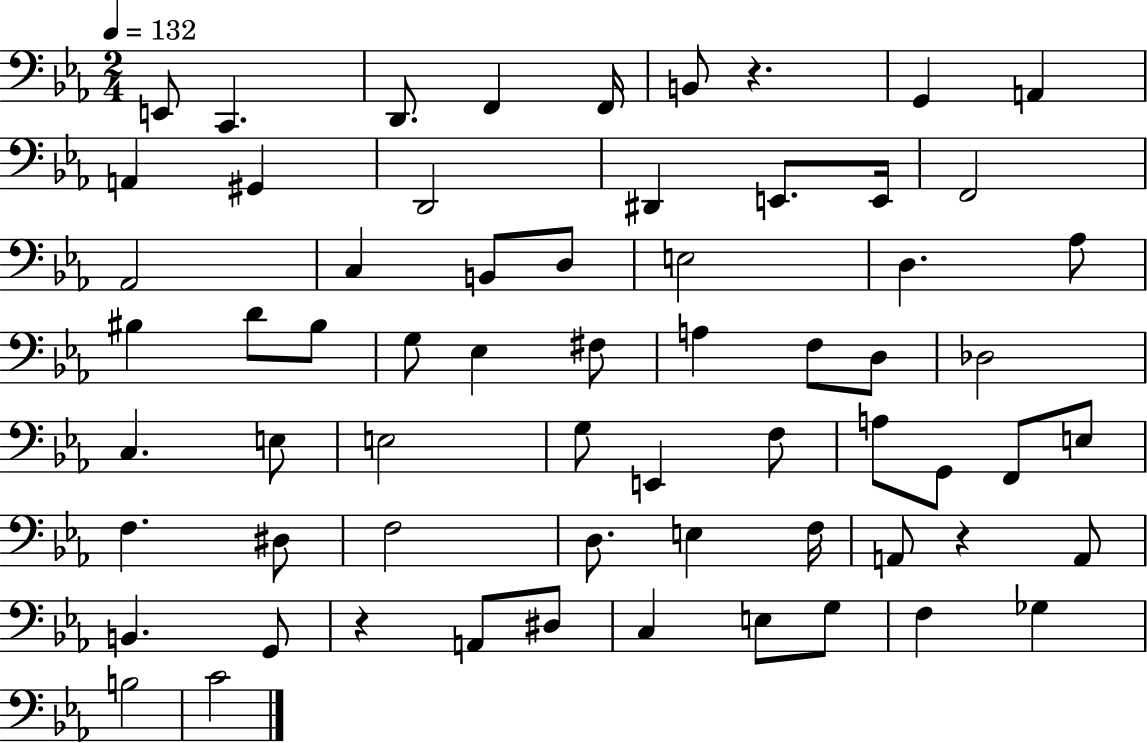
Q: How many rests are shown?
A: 3